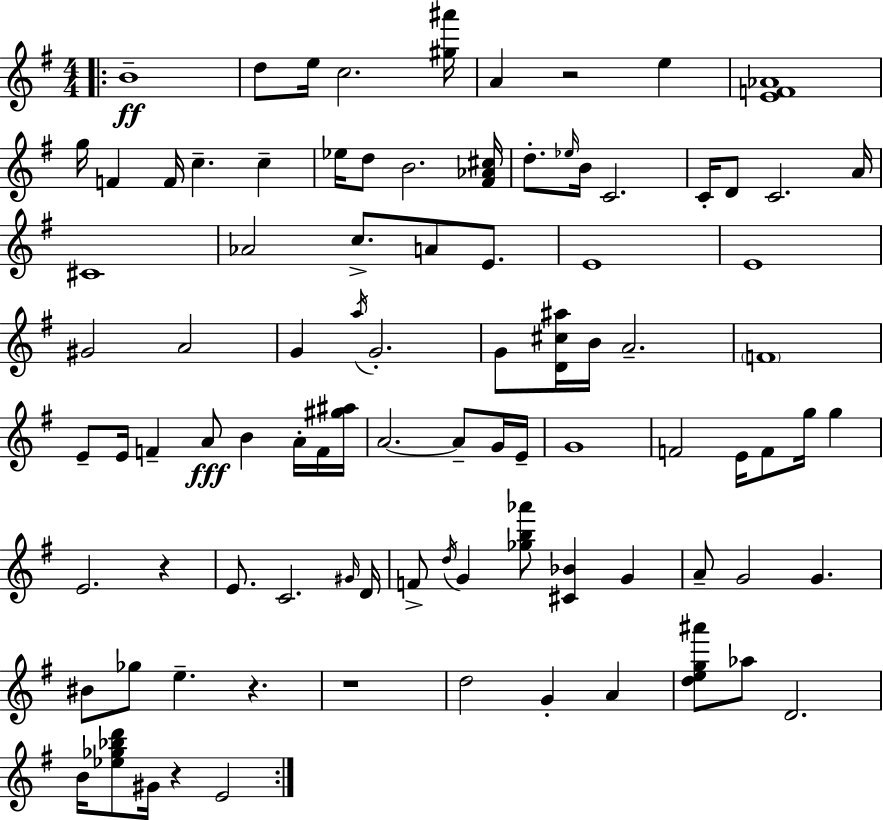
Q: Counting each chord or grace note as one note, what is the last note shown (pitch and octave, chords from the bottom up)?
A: E4